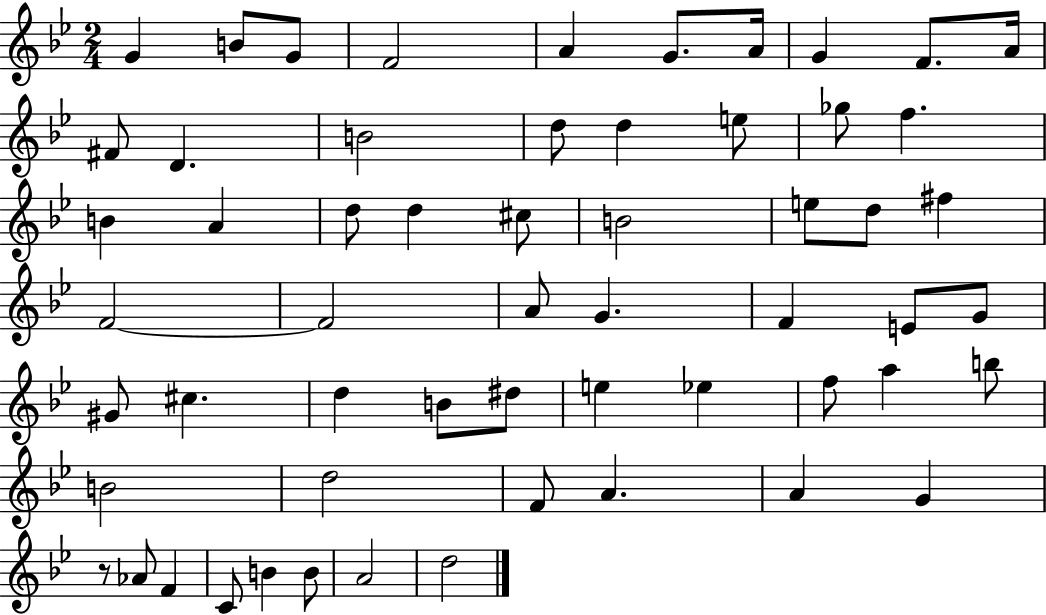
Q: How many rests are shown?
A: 1